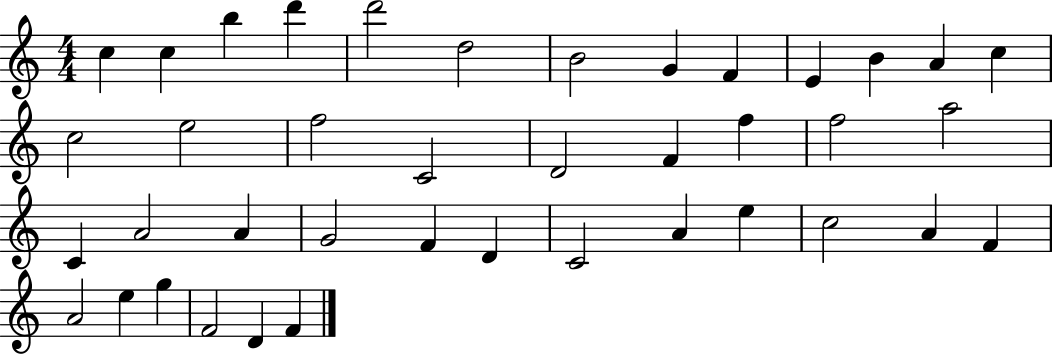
C5/q C5/q B5/q D6/q D6/h D5/h B4/h G4/q F4/q E4/q B4/q A4/q C5/q C5/h E5/h F5/h C4/h D4/h F4/q F5/q F5/h A5/h C4/q A4/h A4/q G4/h F4/q D4/q C4/h A4/q E5/q C5/h A4/q F4/q A4/h E5/q G5/q F4/h D4/q F4/q